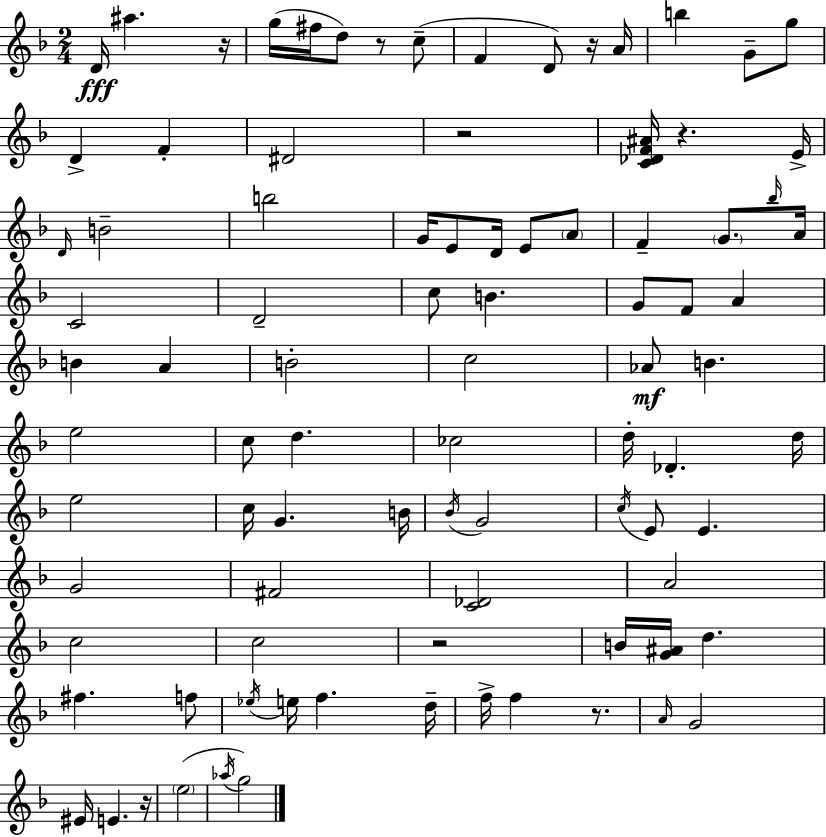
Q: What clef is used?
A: treble